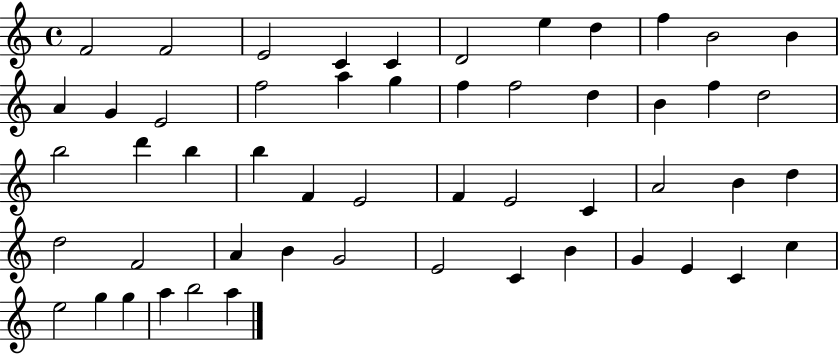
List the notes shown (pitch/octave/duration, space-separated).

F4/h F4/h E4/h C4/q C4/q D4/h E5/q D5/q F5/q B4/h B4/q A4/q G4/q E4/h F5/h A5/q G5/q F5/q F5/h D5/q B4/q F5/q D5/h B5/h D6/q B5/q B5/q F4/q E4/h F4/q E4/h C4/q A4/h B4/q D5/q D5/h F4/h A4/q B4/q G4/h E4/h C4/q B4/q G4/q E4/q C4/q C5/q E5/h G5/q G5/q A5/q B5/h A5/q